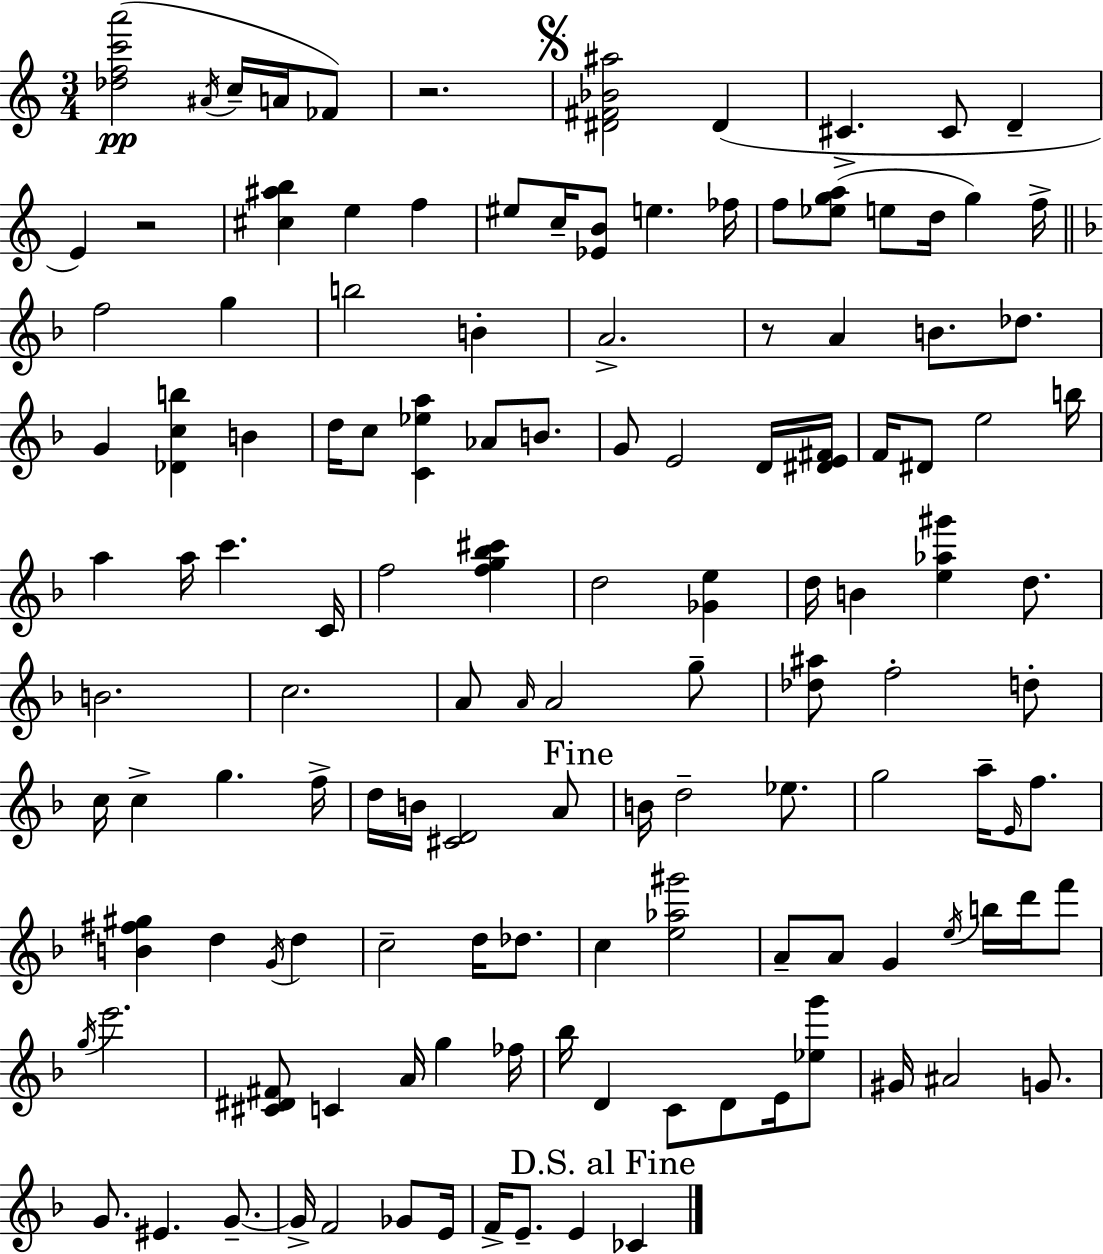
{
  \clef treble
  \numericTimeSignature
  \time 3/4
  \key a \minor
  <des'' f'' c''' a'''>2(\pp \acciaccatura { ais'16 } c''16-- a'16 fes'8) | r2. | \mark \markup { \musicglyph "scripts.segno" } <dis' fis' bes' ais''>2 dis'4( | cis'4.-> cis'8 d'4-- | \break e'4) r2 | <cis'' ais'' b''>4 e''4 f''4 | eis''8 c''16-- <ees' b'>8 e''4. fes''16 | f''8 <ees'' g'' a''>8( e''8 d''16 g''4) f''16-> | \break \bar "||" \break \key d \minor f''2 g''4 | b''2 b'4-. | a'2.-> | r8 a'4 b'8. des''8. | \break g'4 <des' c'' b''>4 b'4 | d''16 c''8 <c' ees'' a''>4 aes'8 b'8. | g'8 e'2 d'16 <dis' e' fis'>16 | f'16 dis'8 e''2 b''16 | \break a''4 a''16 c'''4. c'16 | f''2 <f'' g'' bes'' cis'''>4 | d''2 <ges' e''>4 | d''16 b'4 <e'' aes'' gis'''>4 d''8. | \break b'2. | c''2. | a'8 \grace { a'16 } a'2 g''8-- | <des'' ais''>8 f''2-. d''8-. | \break c''16 c''4-> g''4. f''16-> | d''16 b'16 <cis' d'>2 a'8 | \once \override Score.RehearsalMark.break-visibility = #begin-of-line-invisible \once \override Score.RehearsalMark.self-alignment-X = #RIGHT \mark "Fine" b'16 d''2-- ees''8. | g''2 a''16-- \grace { e'16 } f''8. | \break <b' fis'' gis''>4 d''4 \acciaccatura { g'16 } d''4 | c''2-- d''16 des''8. | c''4 <e'' aes'' gis'''>2 | a'8-- a'8 g'4 \acciaccatura { e''16 } b''16 d'''16 f'''8 | \break \acciaccatura { g''16 } e'''2. | <cis' dis' fis'>8 c'4 a'16 g''4 fes''16 | bes''16 d'4 c'8 d'8 e'16 <ees'' g'''>8 | gis'16 ais'2 g'8. | \break g'8. eis'4. g'8.--~ | g'16-> f'2 ges'8 e'16 | f'16-> e'8.-- e'4 ces'4 | \once \override Score.RehearsalMark.break-visibility = #begin-of-line-invisible \once \override Score.RehearsalMark.self-alignment-X = #RIGHT \mark "D.S. al Fine" \bar "|."
}